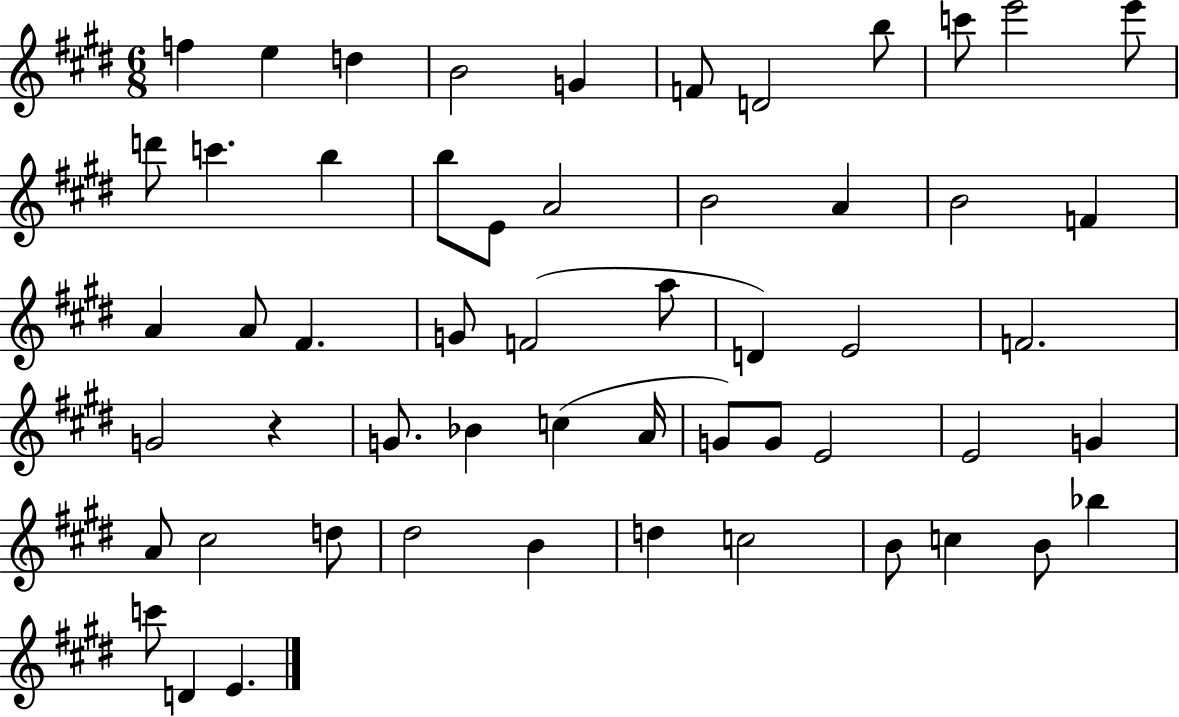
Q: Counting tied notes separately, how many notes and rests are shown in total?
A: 55